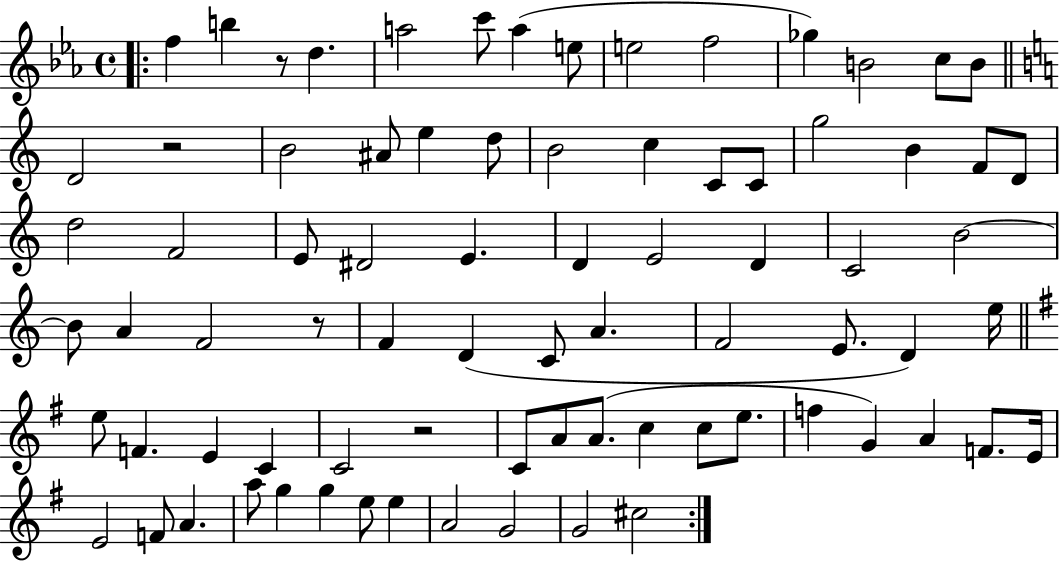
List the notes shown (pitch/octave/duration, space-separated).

F5/q B5/q R/e D5/q. A5/h C6/e A5/q E5/e E5/h F5/h Gb5/q B4/h C5/e B4/e D4/h R/h B4/h A#4/e E5/q D5/e B4/h C5/q C4/e C4/e G5/h B4/q F4/e D4/e D5/h F4/h E4/e D#4/h E4/q. D4/q E4/h D4/q C4/h B4/h B4/e A4/q F4/h R/e F4/q D4/q C4/e A4/q. F4/h E4/e. D4/q E5/s E5/e F4/q. E4/q C4/q C4/h R/h C4/e A4/e A4/e. C5/q C5/e E5/e. F5/q G4/q A4/q F4/e. E4/s E4/h F4/e A4/q. A5/e G5/q G5/q E5/e E5/q A4/h G4/h G4/h C#5/h